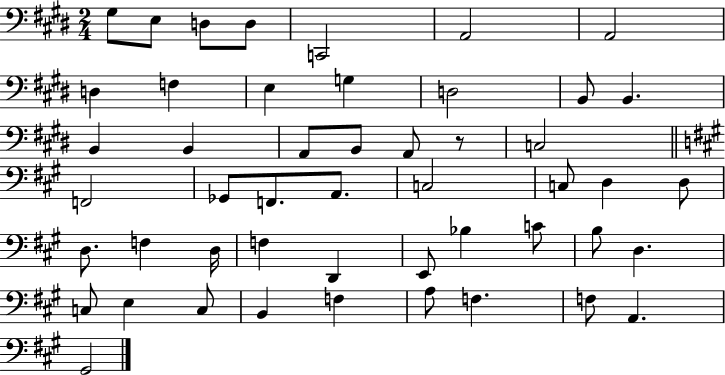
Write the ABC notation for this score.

X:1
T:
M:2/4
L:1/8
K:E clef=bass
G, E, =D, =D, | =C,,4 | A,,4 | A,,4 |
=D,2 =F,2 | E,2 =G,2 | =D,4 | B,, B,,3 |
B,,2 B,,2 | A,, B,, A,, z | =C,4 ||
K:A clef=bass
=F,,4 | _G,, =F,,3/2 A,,3/2 | =C,4 | =C, D,2 D, |
D,3/2 =F,2 D,/2 | =F,2 D,,2 | E,, _B,2 =C | B, D,3 |
=C, E,2 =C, | B,,2 =F,2 | A, =F,3 | =F, A,,3 |
G,,4 |]